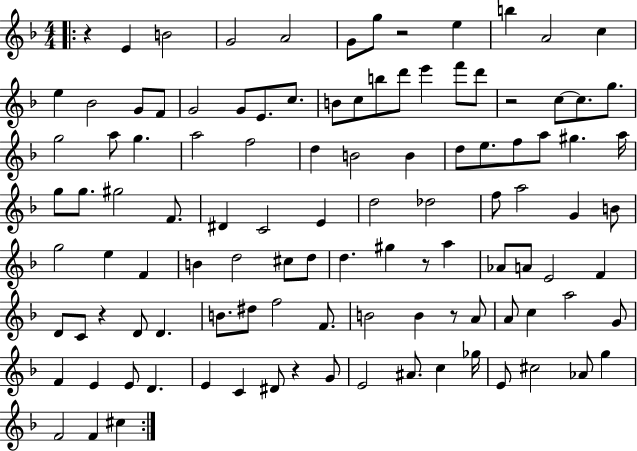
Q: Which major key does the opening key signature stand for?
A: F major